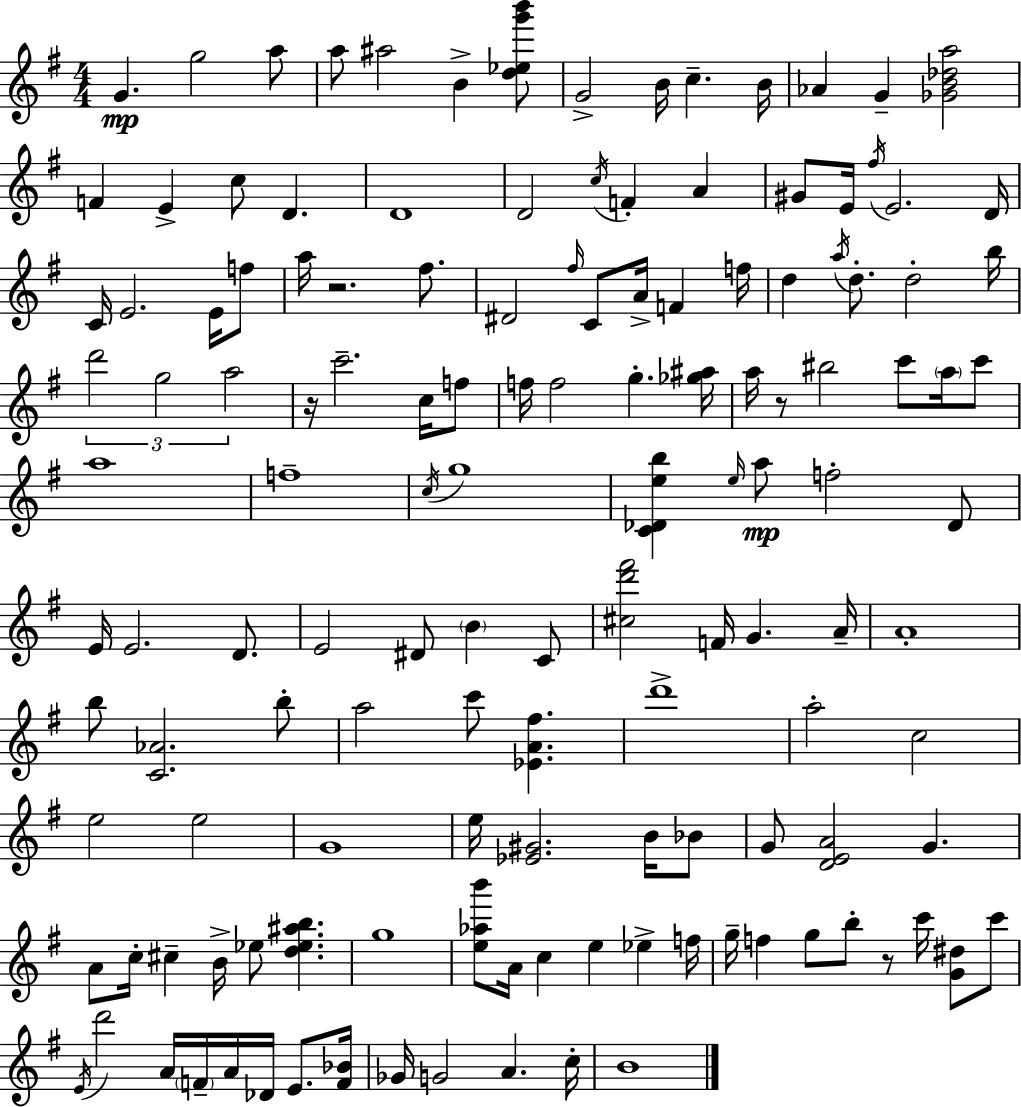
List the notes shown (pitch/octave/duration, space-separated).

G4/q. G5/h A5/e A5/e A#5/h B4/q [D5,Eb5,G6,B6]/e G4/h B4/s C5/q. B4/s Ab4/q G4/q [Gb4,B4,Db5,A5]/h F4/q E4/q C5/e D4/q. D4/w D4/h {C5/s} F4/q A4/q G#4/e E4/s {F#5/s} E4/h. D4/s C4/s E4/h. E4/s F5/e A5/s R/h. F#5/e. D#4/h {F#5/s} C4/e A4/s F4/q F5/s D5/q {A5/s} D5/e. D5/h B5/s 3(D6/h G5/h A5/h) R/s C6/h. C5/s F5/e F5/s F5/h G5/q. [Gb5,A#5]/s A5/s R/e B#5/h C6/e A5/s C6/e A5/w F5/w {C5/s} G5/w [C4,Db4,E5,B5]/q {E5/s} A5/e F5/h Db4/e E4/s E4/h. D4/e. E4/h D#4/e B4/q C4/e [C#5,D6,F#6]/h F4/s G4/q. A4/s A4/w B5/e [C4,Ab4]/h. B5/e A5/h C6/e [Eb4,A4,F#5]/q. D6/w A5/h C5/h E5/h E5/h G4/w E5/s [Eb4,G#4]/h. B4/s Bb4/e G4/e [D4,E4,A4]/h G4/q. A4/e C5/s C#5/q B4/s Eb5/e [D5,Eb5,A#5,B5]/q. G5/w [E5,Ab5,B6]/e A4/s C5/q E5/q Eb5/q F5/s G5/s F5/q G5/e B5/e R/e C6/s [G4,D#5]/e C6/e {E4/s} D6/h A4/s F4/s A4/s Db4/s E4/e. [F4,Bb4]/s Gb4/s G4/h A4/q. C5/s B4/w